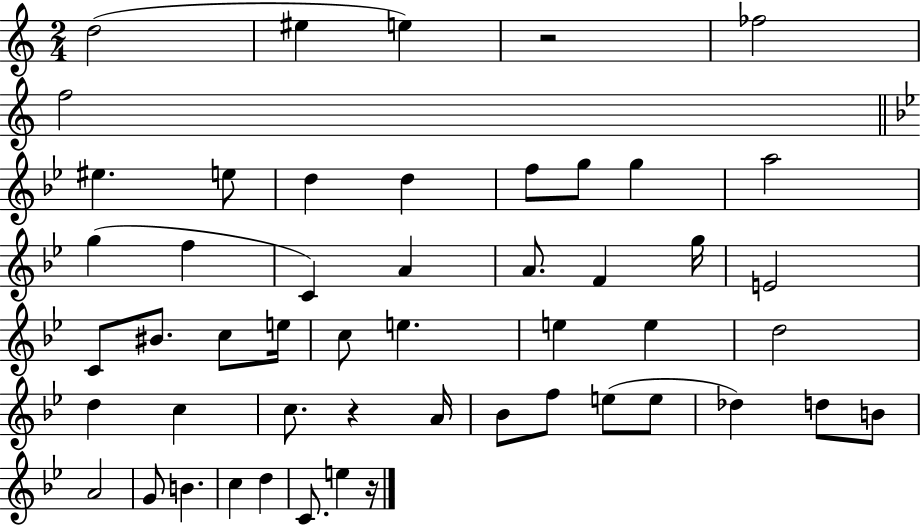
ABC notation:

X:1
T:
M:2/4
L:1/8
K:C
(d4 | ^e2 =e2) | z4 | _f4 |
f4 ||
K:Bb
^e3 =e | d2 d2 | f g g2 | a4 |
(g2 f2 | C2) A2 | A3/2 F2 g/2 | =E4 |
C ^B3/2 c =e/2 | c =e3 | =e2 =e2 | d4 |
d2 c2 | c3/2 z2 A/2 | B f (=e =e | _d2) =d =B |
A4 | G =B3 | c2 d2 | C3/2 =e2 z/2 |]